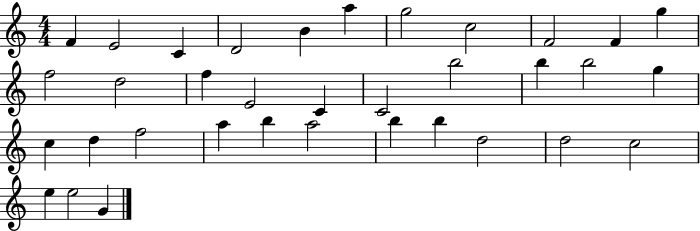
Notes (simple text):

F4/q E4/h C4/q D4/h B4/q A5/q G5/h C5/h F4/h F4/q G5/q F5/h D5/h F5/q E4/h C4/q C4/h B5/h B5/q B5/h G5/q C5/q D5/q F5/h A5/q B5/q A5/h B5/q B5/q D5/h D5/h C5/h E5/q E5/h G4/q